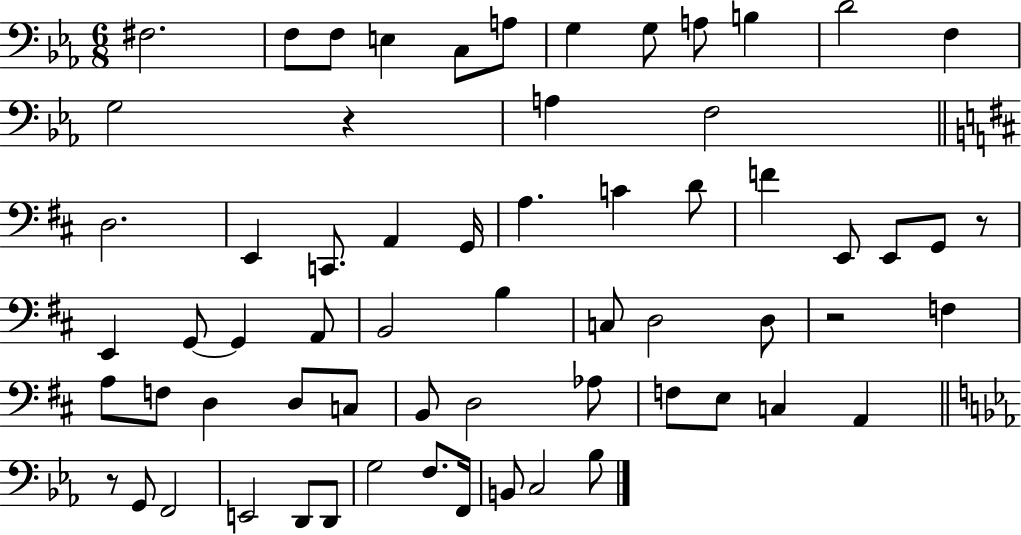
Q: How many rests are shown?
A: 4